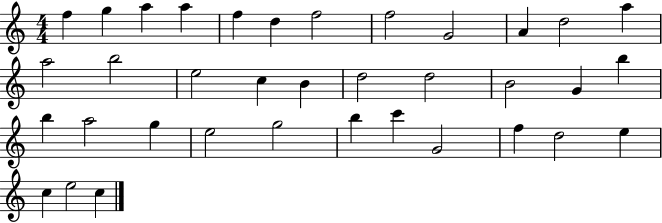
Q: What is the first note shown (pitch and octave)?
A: F5